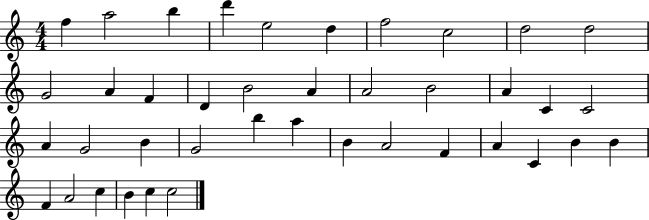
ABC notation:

X:1
T:
M:4/4
L:1/8
K:C
f2 a4 b2 | d'2 e4 d2 | f4 c4 | d4 d4 |
G4 A2 F2 | D2 B4 A2 | A4 B4 | A2 C2 C4 |
A2 G4 B2 | G4 b2 a2 | B2 A4 F2 | A2 C2 B2 B2 |
F2 A4 c2 | B2 c2 c4 |]